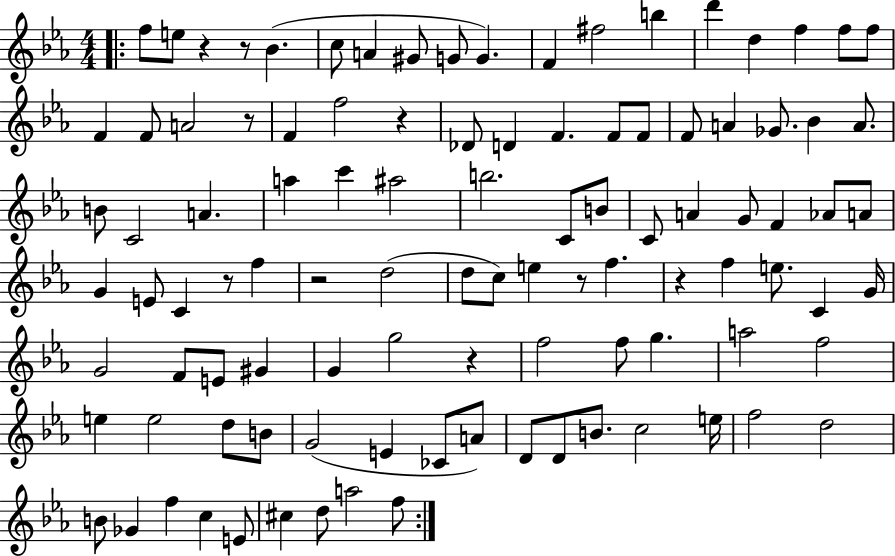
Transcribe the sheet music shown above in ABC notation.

X:1
T:
M:4/4
L:1/8
K:Eb
|: f =e z2 z (B3 | c =A2 ^G =G =G3) | F2 ^f4 =b2 | d'2 d2 f2 f f |
F2 F =A4 z | F2 f4 z2 | _D =D2 F3 F F | F =A2 _G3/2 B2 =A3/2 |
=B C4 =A3 | =a2 c'2 ^a4 | =b6 C =B | C =A2 G F2 _A =A |
G2 =E C2 z f2 | z4 (d4 | d c) =e2 z f3 | z2 f2 =e3/2 C2 G/2 |
G4 F =E ^G2 | G2 g4 z2 | f4 f g3 | =a4 f4 |
=e2 =e4 d =B | (G4 =E2 _C =A) | D D =B3/2 c4 =e/2 | f4 d4 |
=B _G2 f2 c2 =E | ^c2 d =a4 f :|